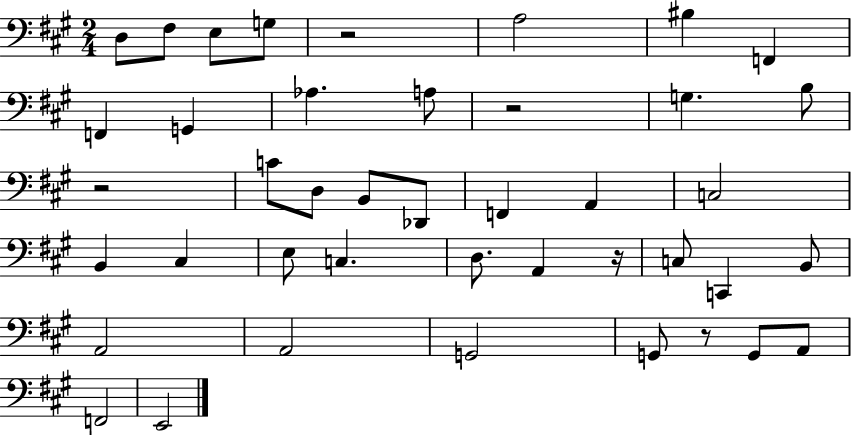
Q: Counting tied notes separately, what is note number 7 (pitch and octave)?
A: F2